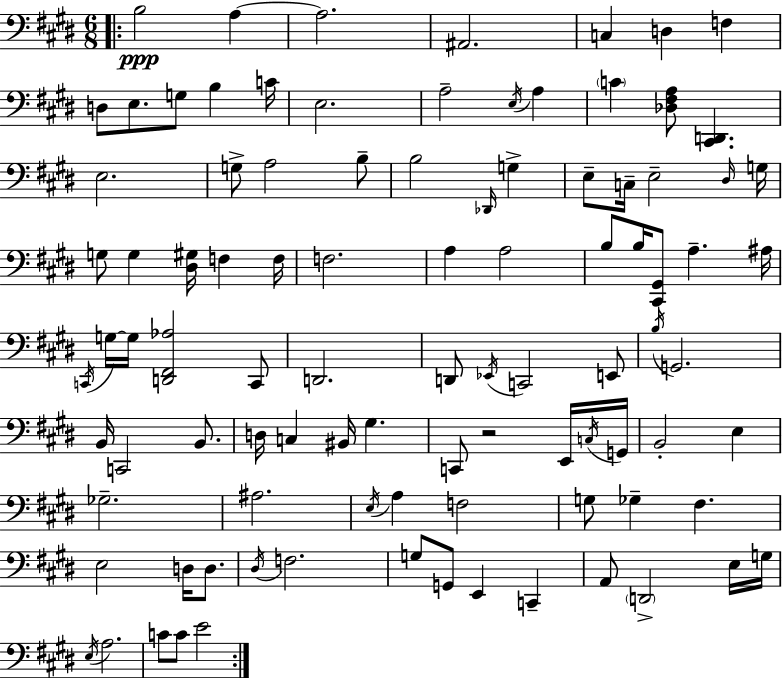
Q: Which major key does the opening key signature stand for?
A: E major